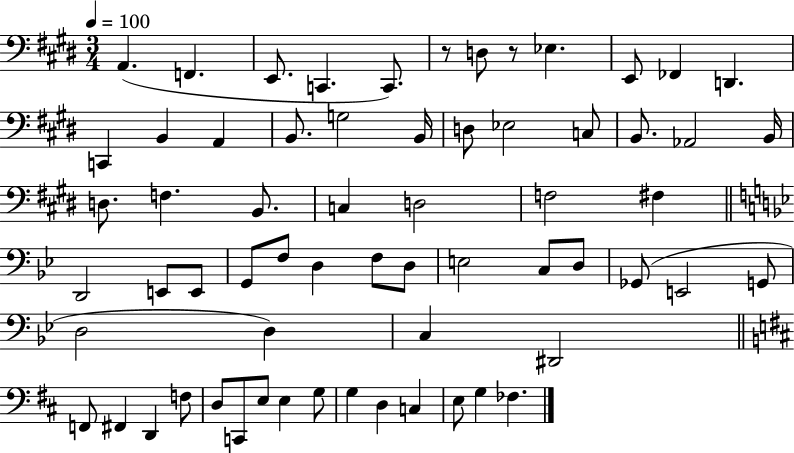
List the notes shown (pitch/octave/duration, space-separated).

A2/q. F2/q. E2/e. C2/q. C2/e. R/e D3/e R/e Eb3/q. E2/e Fb2/q D2/q. C2/q B2/q A2/q B2/e. G3/h B2/s D3/e Eb3/h C3/e B2/e. Ab2/h B2/s D3/e. F3/q. B2/e. C3/q D3/h F3/h F#3/q D2/h E2/e E2/e G2/e F3/e D3/q F3/e D3/e E3/h C3/e D3/e Gb2/e E2/h G2/e D3/h D3/q C3/q D#2/h F2/e F#2/q D2/q F3/e D3/e C2/e E3/e E3/q G3/e G3/q D3/q C3/q E3/e G3/q Fb3/q.